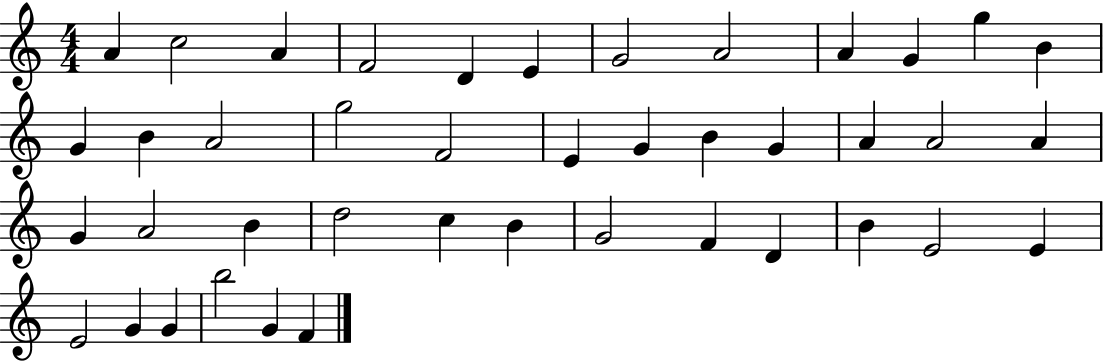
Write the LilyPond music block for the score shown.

{
  \clef treble
  \numericTimeSignature
  \time 4/4
  \key c \major
  a'4 c''2 a'4 | f'2 d'4 e'4 | g'2 a'2 | a'4 g'4 g''4 b'4 | \break g'4 b'4 a'2 | g''2 f'2 | e'4 g'4 b'4 g'4 | a'4 a'2 a'4 | \break g'4 a'2 b'4 | d''2 c''4 b'4 | g'2 f'4 d'4 | b'4 e'2 e'4 | \break e'2 g'4 g'4 | b''2 g'4 f'4 | \bar "|."
}